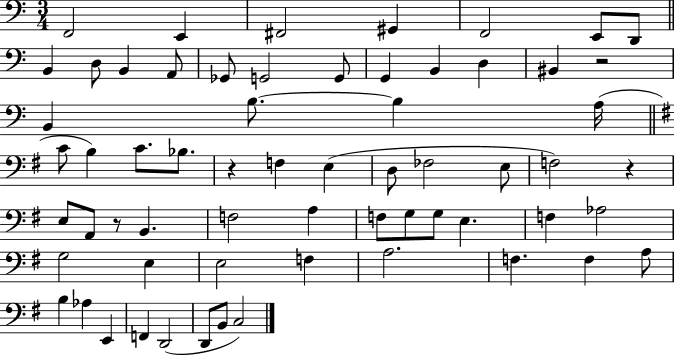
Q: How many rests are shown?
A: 4